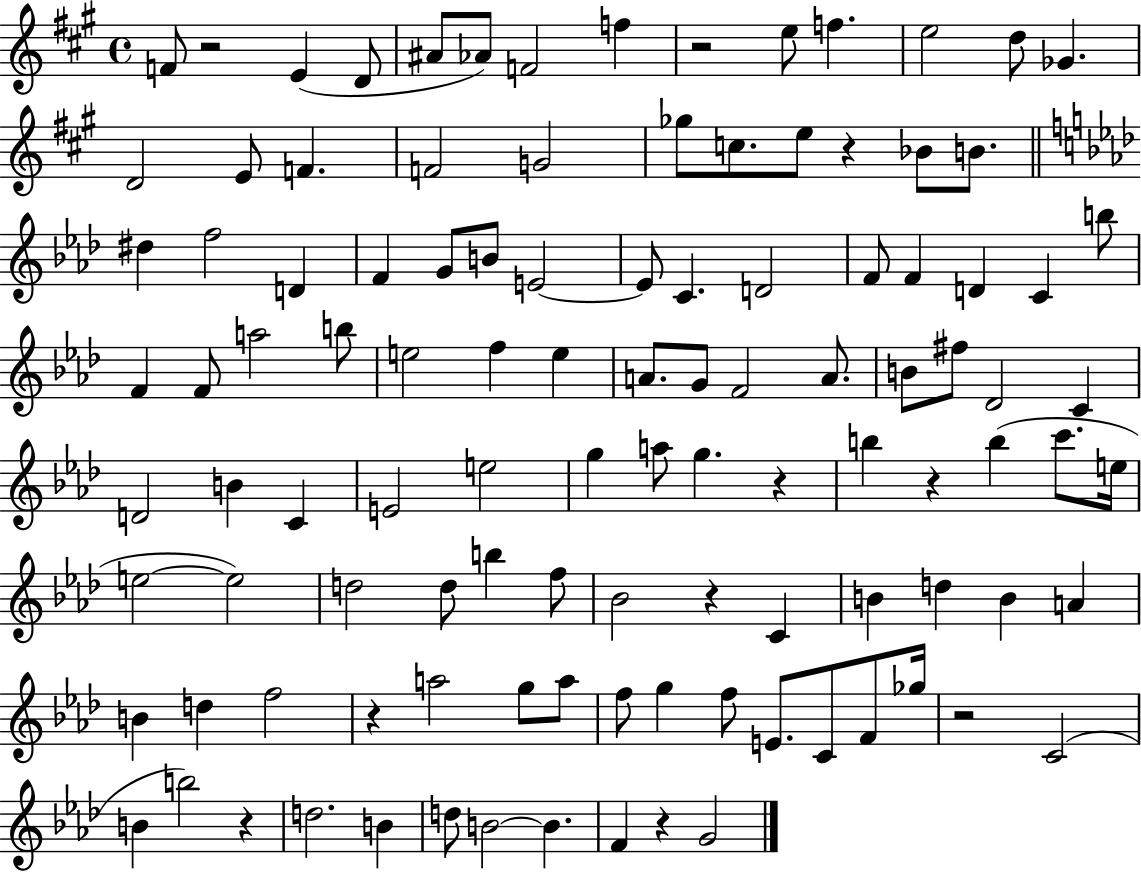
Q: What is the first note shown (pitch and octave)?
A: F4